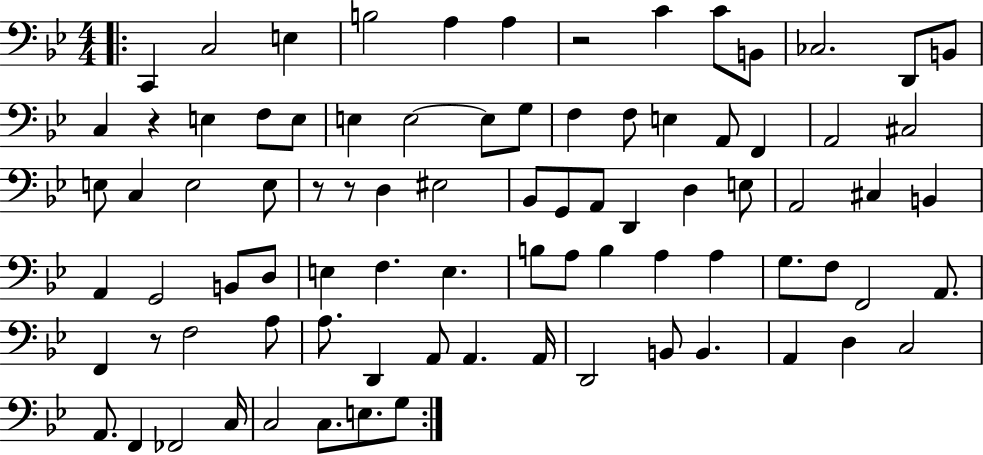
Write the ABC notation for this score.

X:1
T:
M:4/4
L:1/8
K:Bb clef=bass
|: C,,2 C,4 =E,2 | =B,4 A,2 A,2 | z4 C2 C =B,, | _C,6 D,, =B,, |
C,2 z2 =E,2 F, =E, | =E,2 =E,4- =E, G, | F,2 F, =E,2 A,, F,,2 | A,,4 ^C,4 |
=E, C,2 =E,4 =E, | z z D,2 ^E,4 | B,, G,, A,, D,,2 D,2 =E, | A,,4 ^C,2 =B,,2 |
A,,2 G,,4 =B,, D, | =E,2 F,3 =E,3 | =B, A, =B,2 A,2 A,2 | G,3/2 F, F,,4 A,,3/2 |
F,,2 z F,4 A, | A,3/2 D,,2 A,, A,,3 A,,/2 | D,,4 =B,, =B,,3 | A,,2 D,2 C,4 |
A,,3/2 F,,2 _F,,4 C,/2 | C,4 C,3/2 =E,3/2 G, :|